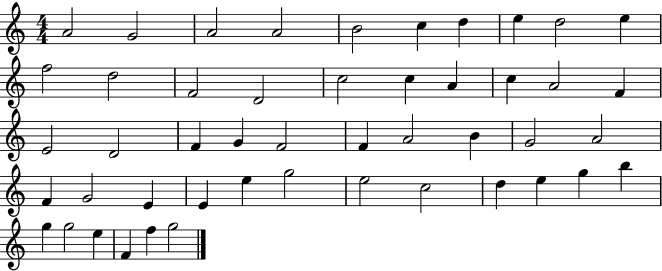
A4/h G4/h A4/h A4/h B4/h C5/q D5/q E5/q D5/h E5/q F5/h D5/h F4/h D4/h C5/h C5/q A4/q C5/q A4/h F4/q E4/h D4/h F4/q G4/q F4/h F4/q A4/h B4/q G4/h A4/h F4/q G4/h E4/q E4/q E5/q G5/h E5/h C5/h D5/q E5/q G5/q B5/q G5/q G5/h E5/q F4/q F5/q G5/h